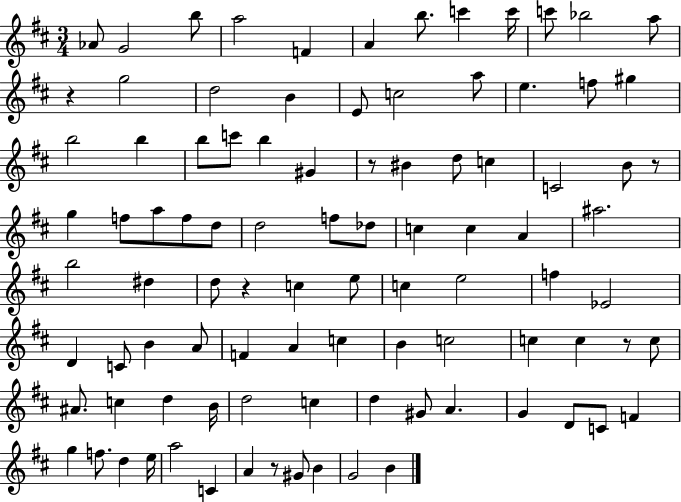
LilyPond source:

{
  \clef treble
  \numericTimeSignature
  \time 3/4
  \key d \major
  aes'8 g'2 b''8 | a''2 f'4 | a'4 b''8. c'''4 c'''16 | c'''8 bes''2 a''8 | \break r4 g''2 | d''2 b'4 | e'8 c''2 a''8 | e''4. f''8 gis''4 | \break b''2 b''4 | b''8 c'''8 b''4 gis'4 | r8 bis'4 d''8 c''4 | c'2 b'8 r8 | \break g''4 f''8 a''8 f''8 d''8 | d''2 f''8 des''8 | c''4 c''4 a'4 | ais''2. | \break b''2 dis''4 | d''8 r4 c''4 e''8 | c''4 e''2 | f''4 ees'2 | \break d'4 c'8 b'4 a'8 | f'4 a'4 c''4 | b'4 c''2 | c''4 c''4 r8 c''8 | \break ais'8. c''4 d''4 b'16 | d''2 c''4 | d''4 gis'8 a'4. | g'4 d'8 c'8 f'4 | \break g''4 f''8. d''4 e''16 | a''2 c'4 | a'4 r8 gis'8 b'4 | g'2 b'4 | \break \bar "|."
}